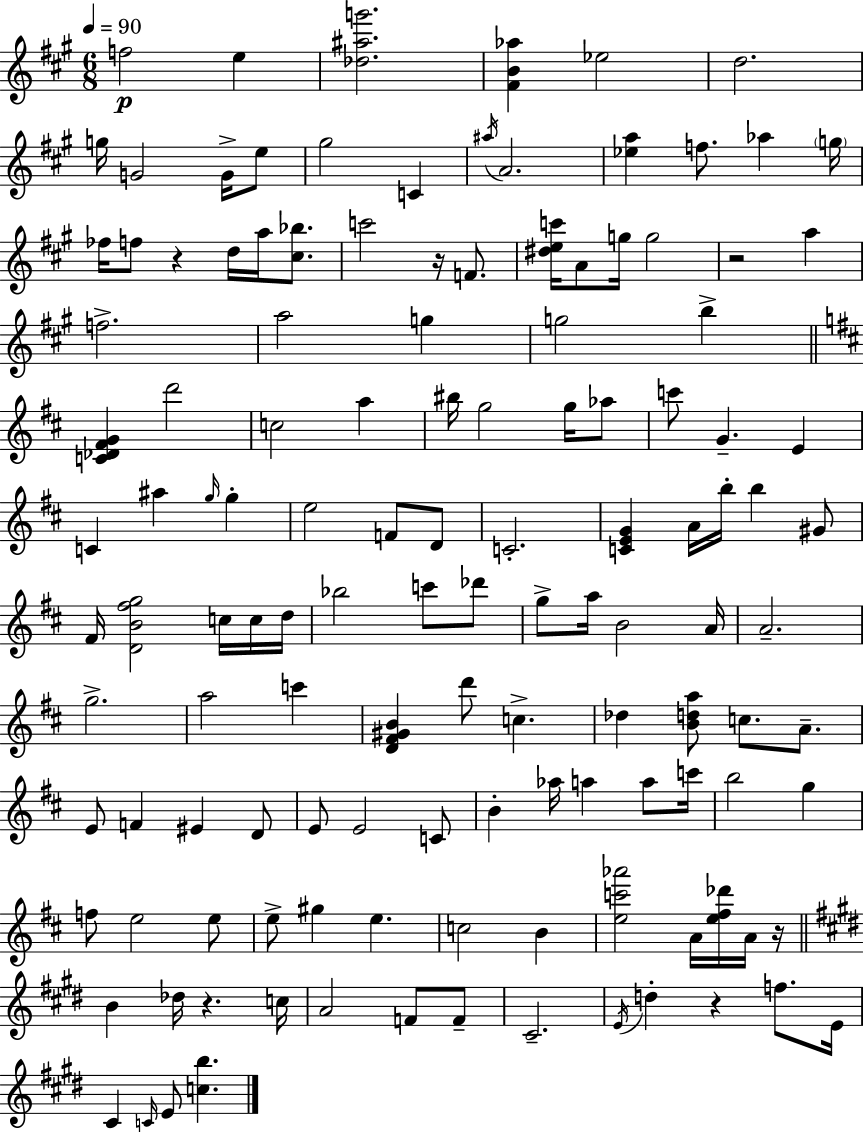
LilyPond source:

{
  \clef treble
  \numericTimeSignature
  \time 6/8
  \key a \major
  \tempo 4 = 90
  f''2\p e''4 | <des'' ais'' g'''>2. | <fis' b' aes''>4 ees''2 | d''2. | \break g''16 g'2 g'16-> e''8 | gis''2 c'4 | \acciaccatura { ais''16 } a'2. | <ees'' a''>4 f''8. aes''4 \parenthesize g''16 | \break fes''16 f''8 r4 d''16 a''16 <cis'' bes''>8. | c'''2 r16 f'8. | <dis'' e'' c'''>16 a'8 g''16 g''2 | r2 a''4 | \break f''2.-> | a''2 g''4 | g''2 b''4-> | \bar "||" \break \key b \minor <c' des' fis' g'>4 d'''2 | c''2 a''4 | bis''16 g''2 g''16 aes''8 | c'''8 g'4.-- e'4 | \break c'4 ais''4 \grace { g''16 } g''4-. | e''2 f'8 d'8 | c'2.-. | <c' e' g'>4 a'16 b''16-. b''4 gis'8 | \break fis'16 <d' b' fis'' g''>2 c''16 c''16 d''16 | bes''2 c'''8 des'''8 | g''8-> a''16 b'2 a'16 | a'2.-- | \break g''2.-> | a''2 c'''4 | <d' fis' gis' b'>4 d'''8 c''4.-> | des''4 <b' d'' a''>8 c''8. a'8.-- | \break e'8 f'4 eis'4 d'8 | e'8 e'2 c'8 | b'4-. aes''16 a''4 a''8 c'''16 | b''2 g''4 | \break f''8 e''2 e''8 | e''8-> gis''4 e''4. | c''2 b'4 | <e'' c''' aes'''>2 a'16 <e'' fis'' des'''>16 a'16 r16 | \break \bar "||" \break \key e \major b'4 des''16 r4. c''16 | a'2 f'8 f'8-- | cis'2.-- | \acciaccatura { e'16 } d''4-. r4 f''8. e'16 | \break cis'4 \grace { c'16 } e'8 <c'' b''>4. | \bar "|."
}